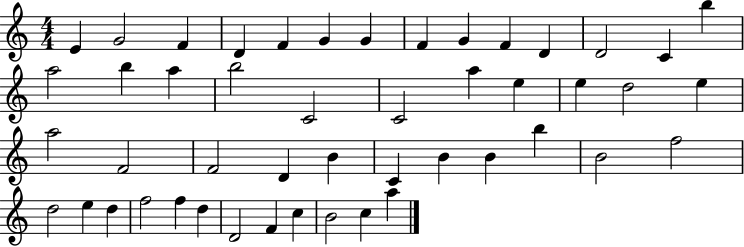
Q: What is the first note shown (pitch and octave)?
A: E4